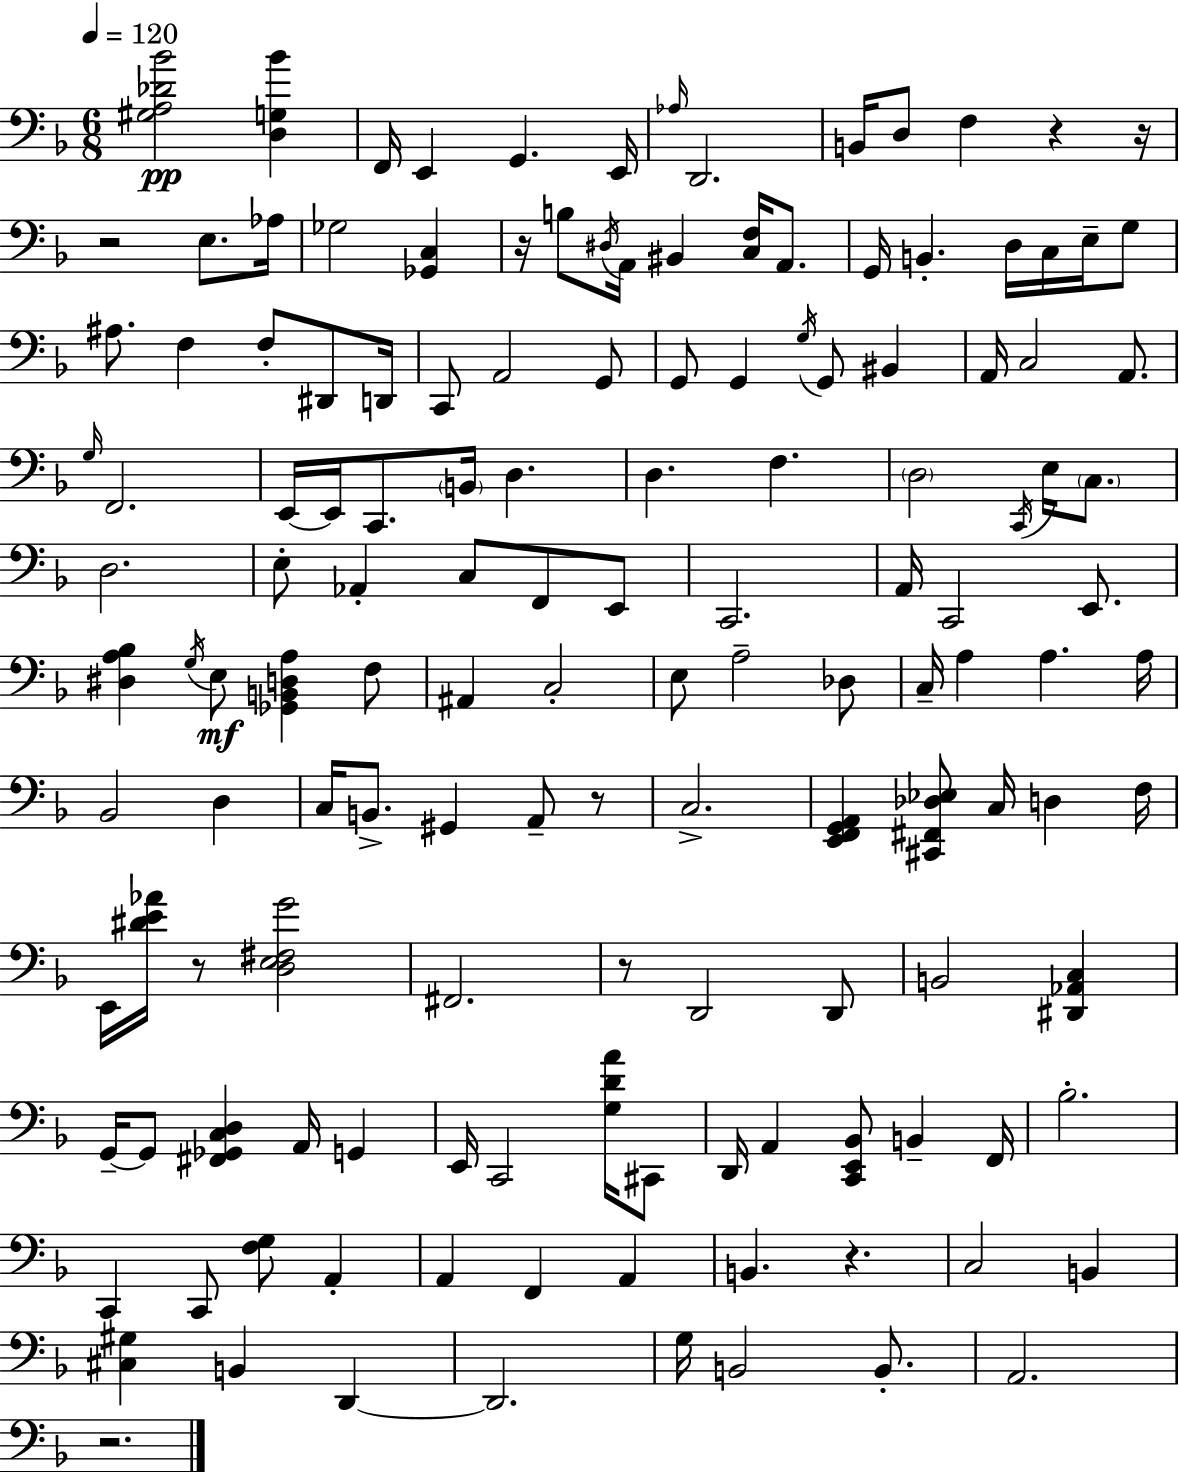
{
  \clef bass
  \numericTimeSignature
  \time 6/8
  \key d \minor
  \tempo 4 = 120
  <gis a des' bes'>2\pp <d g bes'>4 | f,16 e,4 g,4. e,16 | \grace { aes16 } d,2. | b,16 d8 f4 r4 r16 | \break r2 e8. aes16 | ges2 <ges, c>4 | r16 b8 \acciaccatura { dis16 } a,16 bis,4 <c f>16 a,8. | g,16 b,4.-. d16 c16 e16-- g8 | \break ais8. f4 f8-. dis,8 d,16 | c,8 a,2 g,8 | g,8 g,4 \acciaccatura { g16 } g,8 bis,4 | a,16 c2 a,8. | \break \grace { g16 } f,2. | e,16~ e,16 c,8. \parenthesize b,16 d4. | d4. f4. | \parenthesize d2 \acciaccatura { c,16 } e16 \parenthesize c8. | \break d2. | e8-. aes,4-. c8 f,8 e,8 | c,2. | a,16 c,2 e,8. | \break <dis a bes>4 \acciaccatura { g16 }\mf e8 <ges, b, d a>4 f8 | ais,4 c2-. | e8 a2-- des8 | c16-- a4 a4. a16 | \break bes,2 d4 | c16 b,8.-> gis,4 a,8-- r8 | c2.-> | <e, f, g, a,>4 <cis, fis, des ees>8 c16 d4 f16 | \break e,16 <dis' e' aes'>16 r8 <d e fis g'>2 | fis,2. | r8 d,2 d,8 | b,2 <dis, aes, c>4 | \break g,16--~ g,8 <fis, ges, c d>4 a,16 g,4 | e,16 c,2 <g d' a'>16 cis,8 | d,16 a,4 <c, e, bes,>8 b,4-- f,16 | bes2.-. | \break c,4 c,8 <f g>8 a,4-. | a,4 f,4 a,4 | b,4. r4. | c2 b,4 | \break <cis gis>4 b,4 d,4~ | d,2. | g16 b,2 b,8.-. | a,2. | \break r2. | \bar "|."
}